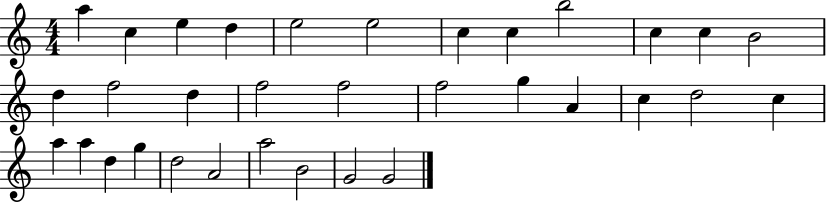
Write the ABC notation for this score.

X:1
T:
M:4/4
L:1/8
K:C
a2 c2 e2 d2 | e4 e4 | c2 c2 b4 | c2 c2 B4 |
d2 f4 d2 | f4 f4 | f4 g2 A2 | c2 d4 c2 |
a2 a2 d2 g2 | d4 A4 | a4 B4 | G4 G4 |]